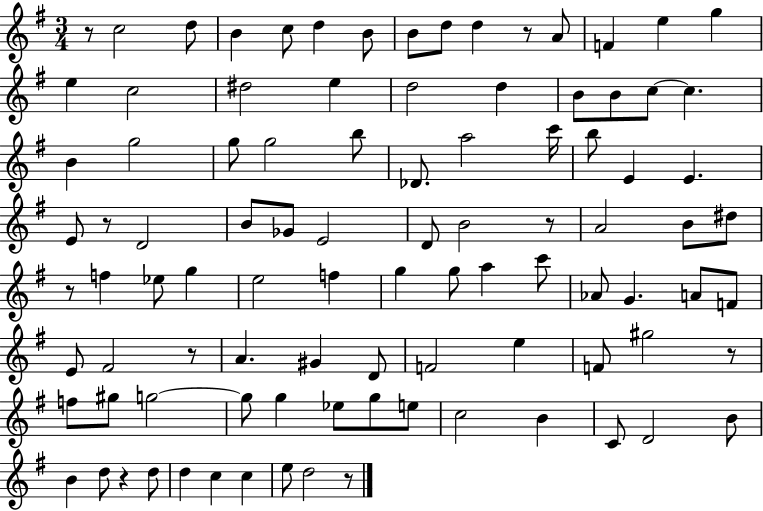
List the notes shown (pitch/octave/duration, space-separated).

R/e C5/h D5/e B4/q C5/e D5/q B4/e B4/e D5/e D5/q R/e A4/e F4/q E5/q G5/q E5/q C5/h D#5/h E5/q D5/h D5/q B4/e B4/e C5/e C5/q. B4/q G5/h G5/e G5/h B5/e Db4/e. A5/h C6/s B5/e E4/q E4/q. E4/e R/e D4/h B4/e Gb4/e E4/h D4/e B4/h R/e A4/h B4/e D#5/e R/e F5/q Eb5/e G5/q E5/h F5/q G5/q G5/e A5/q C6/e Ab4/e G4/q. A4/e F4/e E4/e F#4/h R/e A4/q. G#4/q D4/e F4/h E5/q F4/e G#5/h R/e F5/e G#5/e G5/h G5/e G5/q Eb5/e G5/e E5/e C5/h B4/q C4/e D4/h B4/e B4/q D5/e R/q D5/e D5/q C5/q C5/q E5/e D5/h R/e